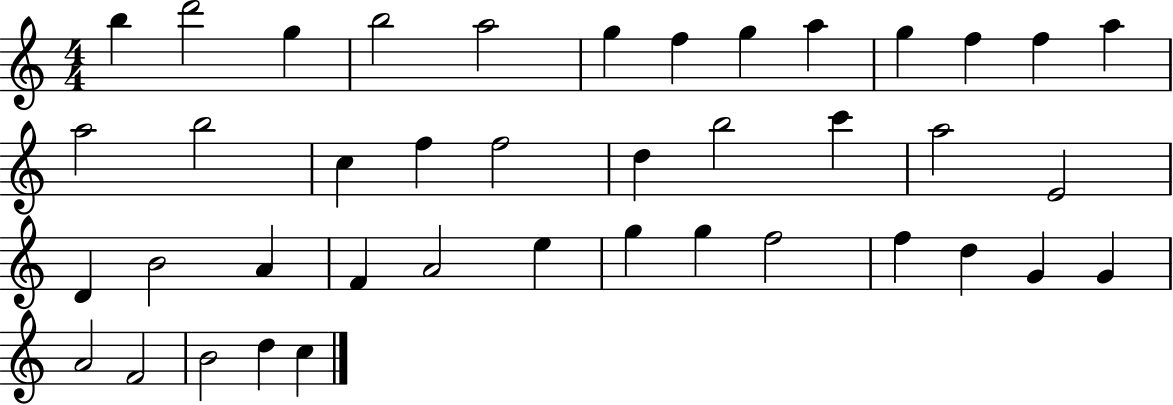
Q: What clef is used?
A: treble